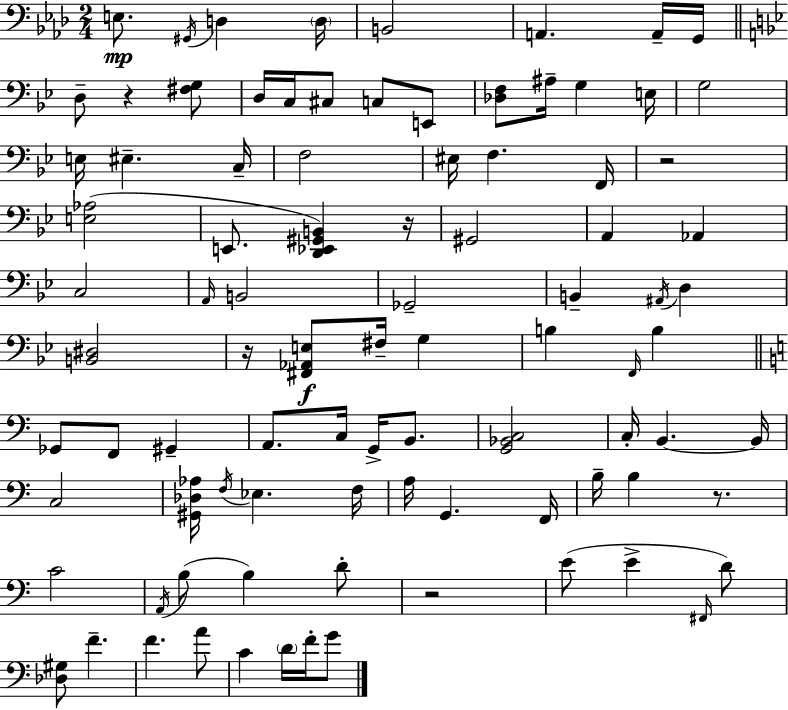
{
  \clef bass
  \numericTimeSignature
  \time 2/4
  \key f \minor
  e8.\mp \acciaccatura { gis,16 } d4 \parenthesize d16 | b,2 | a,4. a,16-- g,16 | \bar "||" \break \key g \minor d8-- r4 <fis g>8 | d16 c16 cis8 c8 e,8 | <des f>8 ais16-- g4 e16 | g2 | \break e16 eis4.-- c16-- | f2 | eis16 f4. f,16 | r2 | \break <e aes>2( | e,8. <d, ees, gis, b,>4) r16 | gis,2 | a,4 aes,4 | \break c2 | \grace { a,16 } b,2 | ges,2-- | b,4-- \acciaccatura { ais,16 } d4 | \break <b, dis>2 | r16 <fis, aes, e>8\f fis16-- g4 | b4 \grace { f,16 } b4 | \bar "||" \break \key c \major ges,8 f,8 gis,4-- | a,8. c16 g,16-> b,8. | <g, bes, c>2 | c16-. b,4.~ b,16 | \break c2 | <gis, des aes>16 \acciaccatura { f16 } ees4. f16 | a16 g,4. f,16 | b16-- b4 r8. | \break c'2 | \acciaccatura { a,16 }( b8 b4) d'8-. | r2 | e'8( e'4-> \grace { fis,16 } d'8) | \break <des gis>8 f'4.-- | f'4. a'8 | c'4 \parenthesize d'16 f'16-. g'8 | \bar "|."
}